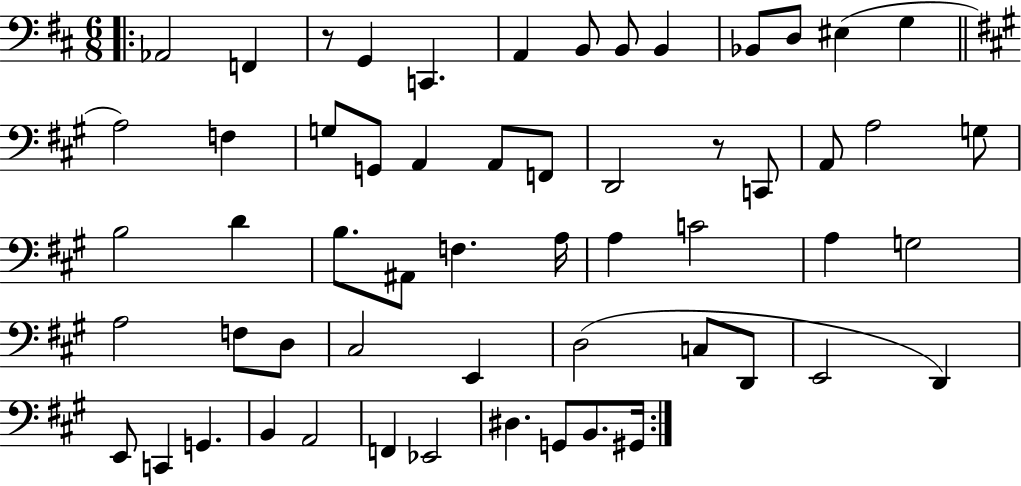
{
  \clef bass
  \numericTimeSignature
  \time 6/8
  \key d \major
  \repeat volta 2 { \bar ".|:" aes,2 f,4 | r8 g,4 c,4. | a,4 b,8 b,8 b,4 | bes,8 d8 eis4( g4 | \break \bar "||" \break \key a \major a2) f4 | g8 g,8 a,4 a,8 f,8 | d,2 r8 c,8 | a,8 a2 g8 | \break b2 d'4 | b8. ais,8 f4. a16 | a4 c'2 | a4 g2 | \break a2 f8 d8 | cis2 e,4 | d2( c8 d,8 | e,2 d,4) | \break e,8 c,4 g,4. | b,4 a,2 | f,4 ees,2 | dis4. g,8 b,8. gis,16 | \break }
}